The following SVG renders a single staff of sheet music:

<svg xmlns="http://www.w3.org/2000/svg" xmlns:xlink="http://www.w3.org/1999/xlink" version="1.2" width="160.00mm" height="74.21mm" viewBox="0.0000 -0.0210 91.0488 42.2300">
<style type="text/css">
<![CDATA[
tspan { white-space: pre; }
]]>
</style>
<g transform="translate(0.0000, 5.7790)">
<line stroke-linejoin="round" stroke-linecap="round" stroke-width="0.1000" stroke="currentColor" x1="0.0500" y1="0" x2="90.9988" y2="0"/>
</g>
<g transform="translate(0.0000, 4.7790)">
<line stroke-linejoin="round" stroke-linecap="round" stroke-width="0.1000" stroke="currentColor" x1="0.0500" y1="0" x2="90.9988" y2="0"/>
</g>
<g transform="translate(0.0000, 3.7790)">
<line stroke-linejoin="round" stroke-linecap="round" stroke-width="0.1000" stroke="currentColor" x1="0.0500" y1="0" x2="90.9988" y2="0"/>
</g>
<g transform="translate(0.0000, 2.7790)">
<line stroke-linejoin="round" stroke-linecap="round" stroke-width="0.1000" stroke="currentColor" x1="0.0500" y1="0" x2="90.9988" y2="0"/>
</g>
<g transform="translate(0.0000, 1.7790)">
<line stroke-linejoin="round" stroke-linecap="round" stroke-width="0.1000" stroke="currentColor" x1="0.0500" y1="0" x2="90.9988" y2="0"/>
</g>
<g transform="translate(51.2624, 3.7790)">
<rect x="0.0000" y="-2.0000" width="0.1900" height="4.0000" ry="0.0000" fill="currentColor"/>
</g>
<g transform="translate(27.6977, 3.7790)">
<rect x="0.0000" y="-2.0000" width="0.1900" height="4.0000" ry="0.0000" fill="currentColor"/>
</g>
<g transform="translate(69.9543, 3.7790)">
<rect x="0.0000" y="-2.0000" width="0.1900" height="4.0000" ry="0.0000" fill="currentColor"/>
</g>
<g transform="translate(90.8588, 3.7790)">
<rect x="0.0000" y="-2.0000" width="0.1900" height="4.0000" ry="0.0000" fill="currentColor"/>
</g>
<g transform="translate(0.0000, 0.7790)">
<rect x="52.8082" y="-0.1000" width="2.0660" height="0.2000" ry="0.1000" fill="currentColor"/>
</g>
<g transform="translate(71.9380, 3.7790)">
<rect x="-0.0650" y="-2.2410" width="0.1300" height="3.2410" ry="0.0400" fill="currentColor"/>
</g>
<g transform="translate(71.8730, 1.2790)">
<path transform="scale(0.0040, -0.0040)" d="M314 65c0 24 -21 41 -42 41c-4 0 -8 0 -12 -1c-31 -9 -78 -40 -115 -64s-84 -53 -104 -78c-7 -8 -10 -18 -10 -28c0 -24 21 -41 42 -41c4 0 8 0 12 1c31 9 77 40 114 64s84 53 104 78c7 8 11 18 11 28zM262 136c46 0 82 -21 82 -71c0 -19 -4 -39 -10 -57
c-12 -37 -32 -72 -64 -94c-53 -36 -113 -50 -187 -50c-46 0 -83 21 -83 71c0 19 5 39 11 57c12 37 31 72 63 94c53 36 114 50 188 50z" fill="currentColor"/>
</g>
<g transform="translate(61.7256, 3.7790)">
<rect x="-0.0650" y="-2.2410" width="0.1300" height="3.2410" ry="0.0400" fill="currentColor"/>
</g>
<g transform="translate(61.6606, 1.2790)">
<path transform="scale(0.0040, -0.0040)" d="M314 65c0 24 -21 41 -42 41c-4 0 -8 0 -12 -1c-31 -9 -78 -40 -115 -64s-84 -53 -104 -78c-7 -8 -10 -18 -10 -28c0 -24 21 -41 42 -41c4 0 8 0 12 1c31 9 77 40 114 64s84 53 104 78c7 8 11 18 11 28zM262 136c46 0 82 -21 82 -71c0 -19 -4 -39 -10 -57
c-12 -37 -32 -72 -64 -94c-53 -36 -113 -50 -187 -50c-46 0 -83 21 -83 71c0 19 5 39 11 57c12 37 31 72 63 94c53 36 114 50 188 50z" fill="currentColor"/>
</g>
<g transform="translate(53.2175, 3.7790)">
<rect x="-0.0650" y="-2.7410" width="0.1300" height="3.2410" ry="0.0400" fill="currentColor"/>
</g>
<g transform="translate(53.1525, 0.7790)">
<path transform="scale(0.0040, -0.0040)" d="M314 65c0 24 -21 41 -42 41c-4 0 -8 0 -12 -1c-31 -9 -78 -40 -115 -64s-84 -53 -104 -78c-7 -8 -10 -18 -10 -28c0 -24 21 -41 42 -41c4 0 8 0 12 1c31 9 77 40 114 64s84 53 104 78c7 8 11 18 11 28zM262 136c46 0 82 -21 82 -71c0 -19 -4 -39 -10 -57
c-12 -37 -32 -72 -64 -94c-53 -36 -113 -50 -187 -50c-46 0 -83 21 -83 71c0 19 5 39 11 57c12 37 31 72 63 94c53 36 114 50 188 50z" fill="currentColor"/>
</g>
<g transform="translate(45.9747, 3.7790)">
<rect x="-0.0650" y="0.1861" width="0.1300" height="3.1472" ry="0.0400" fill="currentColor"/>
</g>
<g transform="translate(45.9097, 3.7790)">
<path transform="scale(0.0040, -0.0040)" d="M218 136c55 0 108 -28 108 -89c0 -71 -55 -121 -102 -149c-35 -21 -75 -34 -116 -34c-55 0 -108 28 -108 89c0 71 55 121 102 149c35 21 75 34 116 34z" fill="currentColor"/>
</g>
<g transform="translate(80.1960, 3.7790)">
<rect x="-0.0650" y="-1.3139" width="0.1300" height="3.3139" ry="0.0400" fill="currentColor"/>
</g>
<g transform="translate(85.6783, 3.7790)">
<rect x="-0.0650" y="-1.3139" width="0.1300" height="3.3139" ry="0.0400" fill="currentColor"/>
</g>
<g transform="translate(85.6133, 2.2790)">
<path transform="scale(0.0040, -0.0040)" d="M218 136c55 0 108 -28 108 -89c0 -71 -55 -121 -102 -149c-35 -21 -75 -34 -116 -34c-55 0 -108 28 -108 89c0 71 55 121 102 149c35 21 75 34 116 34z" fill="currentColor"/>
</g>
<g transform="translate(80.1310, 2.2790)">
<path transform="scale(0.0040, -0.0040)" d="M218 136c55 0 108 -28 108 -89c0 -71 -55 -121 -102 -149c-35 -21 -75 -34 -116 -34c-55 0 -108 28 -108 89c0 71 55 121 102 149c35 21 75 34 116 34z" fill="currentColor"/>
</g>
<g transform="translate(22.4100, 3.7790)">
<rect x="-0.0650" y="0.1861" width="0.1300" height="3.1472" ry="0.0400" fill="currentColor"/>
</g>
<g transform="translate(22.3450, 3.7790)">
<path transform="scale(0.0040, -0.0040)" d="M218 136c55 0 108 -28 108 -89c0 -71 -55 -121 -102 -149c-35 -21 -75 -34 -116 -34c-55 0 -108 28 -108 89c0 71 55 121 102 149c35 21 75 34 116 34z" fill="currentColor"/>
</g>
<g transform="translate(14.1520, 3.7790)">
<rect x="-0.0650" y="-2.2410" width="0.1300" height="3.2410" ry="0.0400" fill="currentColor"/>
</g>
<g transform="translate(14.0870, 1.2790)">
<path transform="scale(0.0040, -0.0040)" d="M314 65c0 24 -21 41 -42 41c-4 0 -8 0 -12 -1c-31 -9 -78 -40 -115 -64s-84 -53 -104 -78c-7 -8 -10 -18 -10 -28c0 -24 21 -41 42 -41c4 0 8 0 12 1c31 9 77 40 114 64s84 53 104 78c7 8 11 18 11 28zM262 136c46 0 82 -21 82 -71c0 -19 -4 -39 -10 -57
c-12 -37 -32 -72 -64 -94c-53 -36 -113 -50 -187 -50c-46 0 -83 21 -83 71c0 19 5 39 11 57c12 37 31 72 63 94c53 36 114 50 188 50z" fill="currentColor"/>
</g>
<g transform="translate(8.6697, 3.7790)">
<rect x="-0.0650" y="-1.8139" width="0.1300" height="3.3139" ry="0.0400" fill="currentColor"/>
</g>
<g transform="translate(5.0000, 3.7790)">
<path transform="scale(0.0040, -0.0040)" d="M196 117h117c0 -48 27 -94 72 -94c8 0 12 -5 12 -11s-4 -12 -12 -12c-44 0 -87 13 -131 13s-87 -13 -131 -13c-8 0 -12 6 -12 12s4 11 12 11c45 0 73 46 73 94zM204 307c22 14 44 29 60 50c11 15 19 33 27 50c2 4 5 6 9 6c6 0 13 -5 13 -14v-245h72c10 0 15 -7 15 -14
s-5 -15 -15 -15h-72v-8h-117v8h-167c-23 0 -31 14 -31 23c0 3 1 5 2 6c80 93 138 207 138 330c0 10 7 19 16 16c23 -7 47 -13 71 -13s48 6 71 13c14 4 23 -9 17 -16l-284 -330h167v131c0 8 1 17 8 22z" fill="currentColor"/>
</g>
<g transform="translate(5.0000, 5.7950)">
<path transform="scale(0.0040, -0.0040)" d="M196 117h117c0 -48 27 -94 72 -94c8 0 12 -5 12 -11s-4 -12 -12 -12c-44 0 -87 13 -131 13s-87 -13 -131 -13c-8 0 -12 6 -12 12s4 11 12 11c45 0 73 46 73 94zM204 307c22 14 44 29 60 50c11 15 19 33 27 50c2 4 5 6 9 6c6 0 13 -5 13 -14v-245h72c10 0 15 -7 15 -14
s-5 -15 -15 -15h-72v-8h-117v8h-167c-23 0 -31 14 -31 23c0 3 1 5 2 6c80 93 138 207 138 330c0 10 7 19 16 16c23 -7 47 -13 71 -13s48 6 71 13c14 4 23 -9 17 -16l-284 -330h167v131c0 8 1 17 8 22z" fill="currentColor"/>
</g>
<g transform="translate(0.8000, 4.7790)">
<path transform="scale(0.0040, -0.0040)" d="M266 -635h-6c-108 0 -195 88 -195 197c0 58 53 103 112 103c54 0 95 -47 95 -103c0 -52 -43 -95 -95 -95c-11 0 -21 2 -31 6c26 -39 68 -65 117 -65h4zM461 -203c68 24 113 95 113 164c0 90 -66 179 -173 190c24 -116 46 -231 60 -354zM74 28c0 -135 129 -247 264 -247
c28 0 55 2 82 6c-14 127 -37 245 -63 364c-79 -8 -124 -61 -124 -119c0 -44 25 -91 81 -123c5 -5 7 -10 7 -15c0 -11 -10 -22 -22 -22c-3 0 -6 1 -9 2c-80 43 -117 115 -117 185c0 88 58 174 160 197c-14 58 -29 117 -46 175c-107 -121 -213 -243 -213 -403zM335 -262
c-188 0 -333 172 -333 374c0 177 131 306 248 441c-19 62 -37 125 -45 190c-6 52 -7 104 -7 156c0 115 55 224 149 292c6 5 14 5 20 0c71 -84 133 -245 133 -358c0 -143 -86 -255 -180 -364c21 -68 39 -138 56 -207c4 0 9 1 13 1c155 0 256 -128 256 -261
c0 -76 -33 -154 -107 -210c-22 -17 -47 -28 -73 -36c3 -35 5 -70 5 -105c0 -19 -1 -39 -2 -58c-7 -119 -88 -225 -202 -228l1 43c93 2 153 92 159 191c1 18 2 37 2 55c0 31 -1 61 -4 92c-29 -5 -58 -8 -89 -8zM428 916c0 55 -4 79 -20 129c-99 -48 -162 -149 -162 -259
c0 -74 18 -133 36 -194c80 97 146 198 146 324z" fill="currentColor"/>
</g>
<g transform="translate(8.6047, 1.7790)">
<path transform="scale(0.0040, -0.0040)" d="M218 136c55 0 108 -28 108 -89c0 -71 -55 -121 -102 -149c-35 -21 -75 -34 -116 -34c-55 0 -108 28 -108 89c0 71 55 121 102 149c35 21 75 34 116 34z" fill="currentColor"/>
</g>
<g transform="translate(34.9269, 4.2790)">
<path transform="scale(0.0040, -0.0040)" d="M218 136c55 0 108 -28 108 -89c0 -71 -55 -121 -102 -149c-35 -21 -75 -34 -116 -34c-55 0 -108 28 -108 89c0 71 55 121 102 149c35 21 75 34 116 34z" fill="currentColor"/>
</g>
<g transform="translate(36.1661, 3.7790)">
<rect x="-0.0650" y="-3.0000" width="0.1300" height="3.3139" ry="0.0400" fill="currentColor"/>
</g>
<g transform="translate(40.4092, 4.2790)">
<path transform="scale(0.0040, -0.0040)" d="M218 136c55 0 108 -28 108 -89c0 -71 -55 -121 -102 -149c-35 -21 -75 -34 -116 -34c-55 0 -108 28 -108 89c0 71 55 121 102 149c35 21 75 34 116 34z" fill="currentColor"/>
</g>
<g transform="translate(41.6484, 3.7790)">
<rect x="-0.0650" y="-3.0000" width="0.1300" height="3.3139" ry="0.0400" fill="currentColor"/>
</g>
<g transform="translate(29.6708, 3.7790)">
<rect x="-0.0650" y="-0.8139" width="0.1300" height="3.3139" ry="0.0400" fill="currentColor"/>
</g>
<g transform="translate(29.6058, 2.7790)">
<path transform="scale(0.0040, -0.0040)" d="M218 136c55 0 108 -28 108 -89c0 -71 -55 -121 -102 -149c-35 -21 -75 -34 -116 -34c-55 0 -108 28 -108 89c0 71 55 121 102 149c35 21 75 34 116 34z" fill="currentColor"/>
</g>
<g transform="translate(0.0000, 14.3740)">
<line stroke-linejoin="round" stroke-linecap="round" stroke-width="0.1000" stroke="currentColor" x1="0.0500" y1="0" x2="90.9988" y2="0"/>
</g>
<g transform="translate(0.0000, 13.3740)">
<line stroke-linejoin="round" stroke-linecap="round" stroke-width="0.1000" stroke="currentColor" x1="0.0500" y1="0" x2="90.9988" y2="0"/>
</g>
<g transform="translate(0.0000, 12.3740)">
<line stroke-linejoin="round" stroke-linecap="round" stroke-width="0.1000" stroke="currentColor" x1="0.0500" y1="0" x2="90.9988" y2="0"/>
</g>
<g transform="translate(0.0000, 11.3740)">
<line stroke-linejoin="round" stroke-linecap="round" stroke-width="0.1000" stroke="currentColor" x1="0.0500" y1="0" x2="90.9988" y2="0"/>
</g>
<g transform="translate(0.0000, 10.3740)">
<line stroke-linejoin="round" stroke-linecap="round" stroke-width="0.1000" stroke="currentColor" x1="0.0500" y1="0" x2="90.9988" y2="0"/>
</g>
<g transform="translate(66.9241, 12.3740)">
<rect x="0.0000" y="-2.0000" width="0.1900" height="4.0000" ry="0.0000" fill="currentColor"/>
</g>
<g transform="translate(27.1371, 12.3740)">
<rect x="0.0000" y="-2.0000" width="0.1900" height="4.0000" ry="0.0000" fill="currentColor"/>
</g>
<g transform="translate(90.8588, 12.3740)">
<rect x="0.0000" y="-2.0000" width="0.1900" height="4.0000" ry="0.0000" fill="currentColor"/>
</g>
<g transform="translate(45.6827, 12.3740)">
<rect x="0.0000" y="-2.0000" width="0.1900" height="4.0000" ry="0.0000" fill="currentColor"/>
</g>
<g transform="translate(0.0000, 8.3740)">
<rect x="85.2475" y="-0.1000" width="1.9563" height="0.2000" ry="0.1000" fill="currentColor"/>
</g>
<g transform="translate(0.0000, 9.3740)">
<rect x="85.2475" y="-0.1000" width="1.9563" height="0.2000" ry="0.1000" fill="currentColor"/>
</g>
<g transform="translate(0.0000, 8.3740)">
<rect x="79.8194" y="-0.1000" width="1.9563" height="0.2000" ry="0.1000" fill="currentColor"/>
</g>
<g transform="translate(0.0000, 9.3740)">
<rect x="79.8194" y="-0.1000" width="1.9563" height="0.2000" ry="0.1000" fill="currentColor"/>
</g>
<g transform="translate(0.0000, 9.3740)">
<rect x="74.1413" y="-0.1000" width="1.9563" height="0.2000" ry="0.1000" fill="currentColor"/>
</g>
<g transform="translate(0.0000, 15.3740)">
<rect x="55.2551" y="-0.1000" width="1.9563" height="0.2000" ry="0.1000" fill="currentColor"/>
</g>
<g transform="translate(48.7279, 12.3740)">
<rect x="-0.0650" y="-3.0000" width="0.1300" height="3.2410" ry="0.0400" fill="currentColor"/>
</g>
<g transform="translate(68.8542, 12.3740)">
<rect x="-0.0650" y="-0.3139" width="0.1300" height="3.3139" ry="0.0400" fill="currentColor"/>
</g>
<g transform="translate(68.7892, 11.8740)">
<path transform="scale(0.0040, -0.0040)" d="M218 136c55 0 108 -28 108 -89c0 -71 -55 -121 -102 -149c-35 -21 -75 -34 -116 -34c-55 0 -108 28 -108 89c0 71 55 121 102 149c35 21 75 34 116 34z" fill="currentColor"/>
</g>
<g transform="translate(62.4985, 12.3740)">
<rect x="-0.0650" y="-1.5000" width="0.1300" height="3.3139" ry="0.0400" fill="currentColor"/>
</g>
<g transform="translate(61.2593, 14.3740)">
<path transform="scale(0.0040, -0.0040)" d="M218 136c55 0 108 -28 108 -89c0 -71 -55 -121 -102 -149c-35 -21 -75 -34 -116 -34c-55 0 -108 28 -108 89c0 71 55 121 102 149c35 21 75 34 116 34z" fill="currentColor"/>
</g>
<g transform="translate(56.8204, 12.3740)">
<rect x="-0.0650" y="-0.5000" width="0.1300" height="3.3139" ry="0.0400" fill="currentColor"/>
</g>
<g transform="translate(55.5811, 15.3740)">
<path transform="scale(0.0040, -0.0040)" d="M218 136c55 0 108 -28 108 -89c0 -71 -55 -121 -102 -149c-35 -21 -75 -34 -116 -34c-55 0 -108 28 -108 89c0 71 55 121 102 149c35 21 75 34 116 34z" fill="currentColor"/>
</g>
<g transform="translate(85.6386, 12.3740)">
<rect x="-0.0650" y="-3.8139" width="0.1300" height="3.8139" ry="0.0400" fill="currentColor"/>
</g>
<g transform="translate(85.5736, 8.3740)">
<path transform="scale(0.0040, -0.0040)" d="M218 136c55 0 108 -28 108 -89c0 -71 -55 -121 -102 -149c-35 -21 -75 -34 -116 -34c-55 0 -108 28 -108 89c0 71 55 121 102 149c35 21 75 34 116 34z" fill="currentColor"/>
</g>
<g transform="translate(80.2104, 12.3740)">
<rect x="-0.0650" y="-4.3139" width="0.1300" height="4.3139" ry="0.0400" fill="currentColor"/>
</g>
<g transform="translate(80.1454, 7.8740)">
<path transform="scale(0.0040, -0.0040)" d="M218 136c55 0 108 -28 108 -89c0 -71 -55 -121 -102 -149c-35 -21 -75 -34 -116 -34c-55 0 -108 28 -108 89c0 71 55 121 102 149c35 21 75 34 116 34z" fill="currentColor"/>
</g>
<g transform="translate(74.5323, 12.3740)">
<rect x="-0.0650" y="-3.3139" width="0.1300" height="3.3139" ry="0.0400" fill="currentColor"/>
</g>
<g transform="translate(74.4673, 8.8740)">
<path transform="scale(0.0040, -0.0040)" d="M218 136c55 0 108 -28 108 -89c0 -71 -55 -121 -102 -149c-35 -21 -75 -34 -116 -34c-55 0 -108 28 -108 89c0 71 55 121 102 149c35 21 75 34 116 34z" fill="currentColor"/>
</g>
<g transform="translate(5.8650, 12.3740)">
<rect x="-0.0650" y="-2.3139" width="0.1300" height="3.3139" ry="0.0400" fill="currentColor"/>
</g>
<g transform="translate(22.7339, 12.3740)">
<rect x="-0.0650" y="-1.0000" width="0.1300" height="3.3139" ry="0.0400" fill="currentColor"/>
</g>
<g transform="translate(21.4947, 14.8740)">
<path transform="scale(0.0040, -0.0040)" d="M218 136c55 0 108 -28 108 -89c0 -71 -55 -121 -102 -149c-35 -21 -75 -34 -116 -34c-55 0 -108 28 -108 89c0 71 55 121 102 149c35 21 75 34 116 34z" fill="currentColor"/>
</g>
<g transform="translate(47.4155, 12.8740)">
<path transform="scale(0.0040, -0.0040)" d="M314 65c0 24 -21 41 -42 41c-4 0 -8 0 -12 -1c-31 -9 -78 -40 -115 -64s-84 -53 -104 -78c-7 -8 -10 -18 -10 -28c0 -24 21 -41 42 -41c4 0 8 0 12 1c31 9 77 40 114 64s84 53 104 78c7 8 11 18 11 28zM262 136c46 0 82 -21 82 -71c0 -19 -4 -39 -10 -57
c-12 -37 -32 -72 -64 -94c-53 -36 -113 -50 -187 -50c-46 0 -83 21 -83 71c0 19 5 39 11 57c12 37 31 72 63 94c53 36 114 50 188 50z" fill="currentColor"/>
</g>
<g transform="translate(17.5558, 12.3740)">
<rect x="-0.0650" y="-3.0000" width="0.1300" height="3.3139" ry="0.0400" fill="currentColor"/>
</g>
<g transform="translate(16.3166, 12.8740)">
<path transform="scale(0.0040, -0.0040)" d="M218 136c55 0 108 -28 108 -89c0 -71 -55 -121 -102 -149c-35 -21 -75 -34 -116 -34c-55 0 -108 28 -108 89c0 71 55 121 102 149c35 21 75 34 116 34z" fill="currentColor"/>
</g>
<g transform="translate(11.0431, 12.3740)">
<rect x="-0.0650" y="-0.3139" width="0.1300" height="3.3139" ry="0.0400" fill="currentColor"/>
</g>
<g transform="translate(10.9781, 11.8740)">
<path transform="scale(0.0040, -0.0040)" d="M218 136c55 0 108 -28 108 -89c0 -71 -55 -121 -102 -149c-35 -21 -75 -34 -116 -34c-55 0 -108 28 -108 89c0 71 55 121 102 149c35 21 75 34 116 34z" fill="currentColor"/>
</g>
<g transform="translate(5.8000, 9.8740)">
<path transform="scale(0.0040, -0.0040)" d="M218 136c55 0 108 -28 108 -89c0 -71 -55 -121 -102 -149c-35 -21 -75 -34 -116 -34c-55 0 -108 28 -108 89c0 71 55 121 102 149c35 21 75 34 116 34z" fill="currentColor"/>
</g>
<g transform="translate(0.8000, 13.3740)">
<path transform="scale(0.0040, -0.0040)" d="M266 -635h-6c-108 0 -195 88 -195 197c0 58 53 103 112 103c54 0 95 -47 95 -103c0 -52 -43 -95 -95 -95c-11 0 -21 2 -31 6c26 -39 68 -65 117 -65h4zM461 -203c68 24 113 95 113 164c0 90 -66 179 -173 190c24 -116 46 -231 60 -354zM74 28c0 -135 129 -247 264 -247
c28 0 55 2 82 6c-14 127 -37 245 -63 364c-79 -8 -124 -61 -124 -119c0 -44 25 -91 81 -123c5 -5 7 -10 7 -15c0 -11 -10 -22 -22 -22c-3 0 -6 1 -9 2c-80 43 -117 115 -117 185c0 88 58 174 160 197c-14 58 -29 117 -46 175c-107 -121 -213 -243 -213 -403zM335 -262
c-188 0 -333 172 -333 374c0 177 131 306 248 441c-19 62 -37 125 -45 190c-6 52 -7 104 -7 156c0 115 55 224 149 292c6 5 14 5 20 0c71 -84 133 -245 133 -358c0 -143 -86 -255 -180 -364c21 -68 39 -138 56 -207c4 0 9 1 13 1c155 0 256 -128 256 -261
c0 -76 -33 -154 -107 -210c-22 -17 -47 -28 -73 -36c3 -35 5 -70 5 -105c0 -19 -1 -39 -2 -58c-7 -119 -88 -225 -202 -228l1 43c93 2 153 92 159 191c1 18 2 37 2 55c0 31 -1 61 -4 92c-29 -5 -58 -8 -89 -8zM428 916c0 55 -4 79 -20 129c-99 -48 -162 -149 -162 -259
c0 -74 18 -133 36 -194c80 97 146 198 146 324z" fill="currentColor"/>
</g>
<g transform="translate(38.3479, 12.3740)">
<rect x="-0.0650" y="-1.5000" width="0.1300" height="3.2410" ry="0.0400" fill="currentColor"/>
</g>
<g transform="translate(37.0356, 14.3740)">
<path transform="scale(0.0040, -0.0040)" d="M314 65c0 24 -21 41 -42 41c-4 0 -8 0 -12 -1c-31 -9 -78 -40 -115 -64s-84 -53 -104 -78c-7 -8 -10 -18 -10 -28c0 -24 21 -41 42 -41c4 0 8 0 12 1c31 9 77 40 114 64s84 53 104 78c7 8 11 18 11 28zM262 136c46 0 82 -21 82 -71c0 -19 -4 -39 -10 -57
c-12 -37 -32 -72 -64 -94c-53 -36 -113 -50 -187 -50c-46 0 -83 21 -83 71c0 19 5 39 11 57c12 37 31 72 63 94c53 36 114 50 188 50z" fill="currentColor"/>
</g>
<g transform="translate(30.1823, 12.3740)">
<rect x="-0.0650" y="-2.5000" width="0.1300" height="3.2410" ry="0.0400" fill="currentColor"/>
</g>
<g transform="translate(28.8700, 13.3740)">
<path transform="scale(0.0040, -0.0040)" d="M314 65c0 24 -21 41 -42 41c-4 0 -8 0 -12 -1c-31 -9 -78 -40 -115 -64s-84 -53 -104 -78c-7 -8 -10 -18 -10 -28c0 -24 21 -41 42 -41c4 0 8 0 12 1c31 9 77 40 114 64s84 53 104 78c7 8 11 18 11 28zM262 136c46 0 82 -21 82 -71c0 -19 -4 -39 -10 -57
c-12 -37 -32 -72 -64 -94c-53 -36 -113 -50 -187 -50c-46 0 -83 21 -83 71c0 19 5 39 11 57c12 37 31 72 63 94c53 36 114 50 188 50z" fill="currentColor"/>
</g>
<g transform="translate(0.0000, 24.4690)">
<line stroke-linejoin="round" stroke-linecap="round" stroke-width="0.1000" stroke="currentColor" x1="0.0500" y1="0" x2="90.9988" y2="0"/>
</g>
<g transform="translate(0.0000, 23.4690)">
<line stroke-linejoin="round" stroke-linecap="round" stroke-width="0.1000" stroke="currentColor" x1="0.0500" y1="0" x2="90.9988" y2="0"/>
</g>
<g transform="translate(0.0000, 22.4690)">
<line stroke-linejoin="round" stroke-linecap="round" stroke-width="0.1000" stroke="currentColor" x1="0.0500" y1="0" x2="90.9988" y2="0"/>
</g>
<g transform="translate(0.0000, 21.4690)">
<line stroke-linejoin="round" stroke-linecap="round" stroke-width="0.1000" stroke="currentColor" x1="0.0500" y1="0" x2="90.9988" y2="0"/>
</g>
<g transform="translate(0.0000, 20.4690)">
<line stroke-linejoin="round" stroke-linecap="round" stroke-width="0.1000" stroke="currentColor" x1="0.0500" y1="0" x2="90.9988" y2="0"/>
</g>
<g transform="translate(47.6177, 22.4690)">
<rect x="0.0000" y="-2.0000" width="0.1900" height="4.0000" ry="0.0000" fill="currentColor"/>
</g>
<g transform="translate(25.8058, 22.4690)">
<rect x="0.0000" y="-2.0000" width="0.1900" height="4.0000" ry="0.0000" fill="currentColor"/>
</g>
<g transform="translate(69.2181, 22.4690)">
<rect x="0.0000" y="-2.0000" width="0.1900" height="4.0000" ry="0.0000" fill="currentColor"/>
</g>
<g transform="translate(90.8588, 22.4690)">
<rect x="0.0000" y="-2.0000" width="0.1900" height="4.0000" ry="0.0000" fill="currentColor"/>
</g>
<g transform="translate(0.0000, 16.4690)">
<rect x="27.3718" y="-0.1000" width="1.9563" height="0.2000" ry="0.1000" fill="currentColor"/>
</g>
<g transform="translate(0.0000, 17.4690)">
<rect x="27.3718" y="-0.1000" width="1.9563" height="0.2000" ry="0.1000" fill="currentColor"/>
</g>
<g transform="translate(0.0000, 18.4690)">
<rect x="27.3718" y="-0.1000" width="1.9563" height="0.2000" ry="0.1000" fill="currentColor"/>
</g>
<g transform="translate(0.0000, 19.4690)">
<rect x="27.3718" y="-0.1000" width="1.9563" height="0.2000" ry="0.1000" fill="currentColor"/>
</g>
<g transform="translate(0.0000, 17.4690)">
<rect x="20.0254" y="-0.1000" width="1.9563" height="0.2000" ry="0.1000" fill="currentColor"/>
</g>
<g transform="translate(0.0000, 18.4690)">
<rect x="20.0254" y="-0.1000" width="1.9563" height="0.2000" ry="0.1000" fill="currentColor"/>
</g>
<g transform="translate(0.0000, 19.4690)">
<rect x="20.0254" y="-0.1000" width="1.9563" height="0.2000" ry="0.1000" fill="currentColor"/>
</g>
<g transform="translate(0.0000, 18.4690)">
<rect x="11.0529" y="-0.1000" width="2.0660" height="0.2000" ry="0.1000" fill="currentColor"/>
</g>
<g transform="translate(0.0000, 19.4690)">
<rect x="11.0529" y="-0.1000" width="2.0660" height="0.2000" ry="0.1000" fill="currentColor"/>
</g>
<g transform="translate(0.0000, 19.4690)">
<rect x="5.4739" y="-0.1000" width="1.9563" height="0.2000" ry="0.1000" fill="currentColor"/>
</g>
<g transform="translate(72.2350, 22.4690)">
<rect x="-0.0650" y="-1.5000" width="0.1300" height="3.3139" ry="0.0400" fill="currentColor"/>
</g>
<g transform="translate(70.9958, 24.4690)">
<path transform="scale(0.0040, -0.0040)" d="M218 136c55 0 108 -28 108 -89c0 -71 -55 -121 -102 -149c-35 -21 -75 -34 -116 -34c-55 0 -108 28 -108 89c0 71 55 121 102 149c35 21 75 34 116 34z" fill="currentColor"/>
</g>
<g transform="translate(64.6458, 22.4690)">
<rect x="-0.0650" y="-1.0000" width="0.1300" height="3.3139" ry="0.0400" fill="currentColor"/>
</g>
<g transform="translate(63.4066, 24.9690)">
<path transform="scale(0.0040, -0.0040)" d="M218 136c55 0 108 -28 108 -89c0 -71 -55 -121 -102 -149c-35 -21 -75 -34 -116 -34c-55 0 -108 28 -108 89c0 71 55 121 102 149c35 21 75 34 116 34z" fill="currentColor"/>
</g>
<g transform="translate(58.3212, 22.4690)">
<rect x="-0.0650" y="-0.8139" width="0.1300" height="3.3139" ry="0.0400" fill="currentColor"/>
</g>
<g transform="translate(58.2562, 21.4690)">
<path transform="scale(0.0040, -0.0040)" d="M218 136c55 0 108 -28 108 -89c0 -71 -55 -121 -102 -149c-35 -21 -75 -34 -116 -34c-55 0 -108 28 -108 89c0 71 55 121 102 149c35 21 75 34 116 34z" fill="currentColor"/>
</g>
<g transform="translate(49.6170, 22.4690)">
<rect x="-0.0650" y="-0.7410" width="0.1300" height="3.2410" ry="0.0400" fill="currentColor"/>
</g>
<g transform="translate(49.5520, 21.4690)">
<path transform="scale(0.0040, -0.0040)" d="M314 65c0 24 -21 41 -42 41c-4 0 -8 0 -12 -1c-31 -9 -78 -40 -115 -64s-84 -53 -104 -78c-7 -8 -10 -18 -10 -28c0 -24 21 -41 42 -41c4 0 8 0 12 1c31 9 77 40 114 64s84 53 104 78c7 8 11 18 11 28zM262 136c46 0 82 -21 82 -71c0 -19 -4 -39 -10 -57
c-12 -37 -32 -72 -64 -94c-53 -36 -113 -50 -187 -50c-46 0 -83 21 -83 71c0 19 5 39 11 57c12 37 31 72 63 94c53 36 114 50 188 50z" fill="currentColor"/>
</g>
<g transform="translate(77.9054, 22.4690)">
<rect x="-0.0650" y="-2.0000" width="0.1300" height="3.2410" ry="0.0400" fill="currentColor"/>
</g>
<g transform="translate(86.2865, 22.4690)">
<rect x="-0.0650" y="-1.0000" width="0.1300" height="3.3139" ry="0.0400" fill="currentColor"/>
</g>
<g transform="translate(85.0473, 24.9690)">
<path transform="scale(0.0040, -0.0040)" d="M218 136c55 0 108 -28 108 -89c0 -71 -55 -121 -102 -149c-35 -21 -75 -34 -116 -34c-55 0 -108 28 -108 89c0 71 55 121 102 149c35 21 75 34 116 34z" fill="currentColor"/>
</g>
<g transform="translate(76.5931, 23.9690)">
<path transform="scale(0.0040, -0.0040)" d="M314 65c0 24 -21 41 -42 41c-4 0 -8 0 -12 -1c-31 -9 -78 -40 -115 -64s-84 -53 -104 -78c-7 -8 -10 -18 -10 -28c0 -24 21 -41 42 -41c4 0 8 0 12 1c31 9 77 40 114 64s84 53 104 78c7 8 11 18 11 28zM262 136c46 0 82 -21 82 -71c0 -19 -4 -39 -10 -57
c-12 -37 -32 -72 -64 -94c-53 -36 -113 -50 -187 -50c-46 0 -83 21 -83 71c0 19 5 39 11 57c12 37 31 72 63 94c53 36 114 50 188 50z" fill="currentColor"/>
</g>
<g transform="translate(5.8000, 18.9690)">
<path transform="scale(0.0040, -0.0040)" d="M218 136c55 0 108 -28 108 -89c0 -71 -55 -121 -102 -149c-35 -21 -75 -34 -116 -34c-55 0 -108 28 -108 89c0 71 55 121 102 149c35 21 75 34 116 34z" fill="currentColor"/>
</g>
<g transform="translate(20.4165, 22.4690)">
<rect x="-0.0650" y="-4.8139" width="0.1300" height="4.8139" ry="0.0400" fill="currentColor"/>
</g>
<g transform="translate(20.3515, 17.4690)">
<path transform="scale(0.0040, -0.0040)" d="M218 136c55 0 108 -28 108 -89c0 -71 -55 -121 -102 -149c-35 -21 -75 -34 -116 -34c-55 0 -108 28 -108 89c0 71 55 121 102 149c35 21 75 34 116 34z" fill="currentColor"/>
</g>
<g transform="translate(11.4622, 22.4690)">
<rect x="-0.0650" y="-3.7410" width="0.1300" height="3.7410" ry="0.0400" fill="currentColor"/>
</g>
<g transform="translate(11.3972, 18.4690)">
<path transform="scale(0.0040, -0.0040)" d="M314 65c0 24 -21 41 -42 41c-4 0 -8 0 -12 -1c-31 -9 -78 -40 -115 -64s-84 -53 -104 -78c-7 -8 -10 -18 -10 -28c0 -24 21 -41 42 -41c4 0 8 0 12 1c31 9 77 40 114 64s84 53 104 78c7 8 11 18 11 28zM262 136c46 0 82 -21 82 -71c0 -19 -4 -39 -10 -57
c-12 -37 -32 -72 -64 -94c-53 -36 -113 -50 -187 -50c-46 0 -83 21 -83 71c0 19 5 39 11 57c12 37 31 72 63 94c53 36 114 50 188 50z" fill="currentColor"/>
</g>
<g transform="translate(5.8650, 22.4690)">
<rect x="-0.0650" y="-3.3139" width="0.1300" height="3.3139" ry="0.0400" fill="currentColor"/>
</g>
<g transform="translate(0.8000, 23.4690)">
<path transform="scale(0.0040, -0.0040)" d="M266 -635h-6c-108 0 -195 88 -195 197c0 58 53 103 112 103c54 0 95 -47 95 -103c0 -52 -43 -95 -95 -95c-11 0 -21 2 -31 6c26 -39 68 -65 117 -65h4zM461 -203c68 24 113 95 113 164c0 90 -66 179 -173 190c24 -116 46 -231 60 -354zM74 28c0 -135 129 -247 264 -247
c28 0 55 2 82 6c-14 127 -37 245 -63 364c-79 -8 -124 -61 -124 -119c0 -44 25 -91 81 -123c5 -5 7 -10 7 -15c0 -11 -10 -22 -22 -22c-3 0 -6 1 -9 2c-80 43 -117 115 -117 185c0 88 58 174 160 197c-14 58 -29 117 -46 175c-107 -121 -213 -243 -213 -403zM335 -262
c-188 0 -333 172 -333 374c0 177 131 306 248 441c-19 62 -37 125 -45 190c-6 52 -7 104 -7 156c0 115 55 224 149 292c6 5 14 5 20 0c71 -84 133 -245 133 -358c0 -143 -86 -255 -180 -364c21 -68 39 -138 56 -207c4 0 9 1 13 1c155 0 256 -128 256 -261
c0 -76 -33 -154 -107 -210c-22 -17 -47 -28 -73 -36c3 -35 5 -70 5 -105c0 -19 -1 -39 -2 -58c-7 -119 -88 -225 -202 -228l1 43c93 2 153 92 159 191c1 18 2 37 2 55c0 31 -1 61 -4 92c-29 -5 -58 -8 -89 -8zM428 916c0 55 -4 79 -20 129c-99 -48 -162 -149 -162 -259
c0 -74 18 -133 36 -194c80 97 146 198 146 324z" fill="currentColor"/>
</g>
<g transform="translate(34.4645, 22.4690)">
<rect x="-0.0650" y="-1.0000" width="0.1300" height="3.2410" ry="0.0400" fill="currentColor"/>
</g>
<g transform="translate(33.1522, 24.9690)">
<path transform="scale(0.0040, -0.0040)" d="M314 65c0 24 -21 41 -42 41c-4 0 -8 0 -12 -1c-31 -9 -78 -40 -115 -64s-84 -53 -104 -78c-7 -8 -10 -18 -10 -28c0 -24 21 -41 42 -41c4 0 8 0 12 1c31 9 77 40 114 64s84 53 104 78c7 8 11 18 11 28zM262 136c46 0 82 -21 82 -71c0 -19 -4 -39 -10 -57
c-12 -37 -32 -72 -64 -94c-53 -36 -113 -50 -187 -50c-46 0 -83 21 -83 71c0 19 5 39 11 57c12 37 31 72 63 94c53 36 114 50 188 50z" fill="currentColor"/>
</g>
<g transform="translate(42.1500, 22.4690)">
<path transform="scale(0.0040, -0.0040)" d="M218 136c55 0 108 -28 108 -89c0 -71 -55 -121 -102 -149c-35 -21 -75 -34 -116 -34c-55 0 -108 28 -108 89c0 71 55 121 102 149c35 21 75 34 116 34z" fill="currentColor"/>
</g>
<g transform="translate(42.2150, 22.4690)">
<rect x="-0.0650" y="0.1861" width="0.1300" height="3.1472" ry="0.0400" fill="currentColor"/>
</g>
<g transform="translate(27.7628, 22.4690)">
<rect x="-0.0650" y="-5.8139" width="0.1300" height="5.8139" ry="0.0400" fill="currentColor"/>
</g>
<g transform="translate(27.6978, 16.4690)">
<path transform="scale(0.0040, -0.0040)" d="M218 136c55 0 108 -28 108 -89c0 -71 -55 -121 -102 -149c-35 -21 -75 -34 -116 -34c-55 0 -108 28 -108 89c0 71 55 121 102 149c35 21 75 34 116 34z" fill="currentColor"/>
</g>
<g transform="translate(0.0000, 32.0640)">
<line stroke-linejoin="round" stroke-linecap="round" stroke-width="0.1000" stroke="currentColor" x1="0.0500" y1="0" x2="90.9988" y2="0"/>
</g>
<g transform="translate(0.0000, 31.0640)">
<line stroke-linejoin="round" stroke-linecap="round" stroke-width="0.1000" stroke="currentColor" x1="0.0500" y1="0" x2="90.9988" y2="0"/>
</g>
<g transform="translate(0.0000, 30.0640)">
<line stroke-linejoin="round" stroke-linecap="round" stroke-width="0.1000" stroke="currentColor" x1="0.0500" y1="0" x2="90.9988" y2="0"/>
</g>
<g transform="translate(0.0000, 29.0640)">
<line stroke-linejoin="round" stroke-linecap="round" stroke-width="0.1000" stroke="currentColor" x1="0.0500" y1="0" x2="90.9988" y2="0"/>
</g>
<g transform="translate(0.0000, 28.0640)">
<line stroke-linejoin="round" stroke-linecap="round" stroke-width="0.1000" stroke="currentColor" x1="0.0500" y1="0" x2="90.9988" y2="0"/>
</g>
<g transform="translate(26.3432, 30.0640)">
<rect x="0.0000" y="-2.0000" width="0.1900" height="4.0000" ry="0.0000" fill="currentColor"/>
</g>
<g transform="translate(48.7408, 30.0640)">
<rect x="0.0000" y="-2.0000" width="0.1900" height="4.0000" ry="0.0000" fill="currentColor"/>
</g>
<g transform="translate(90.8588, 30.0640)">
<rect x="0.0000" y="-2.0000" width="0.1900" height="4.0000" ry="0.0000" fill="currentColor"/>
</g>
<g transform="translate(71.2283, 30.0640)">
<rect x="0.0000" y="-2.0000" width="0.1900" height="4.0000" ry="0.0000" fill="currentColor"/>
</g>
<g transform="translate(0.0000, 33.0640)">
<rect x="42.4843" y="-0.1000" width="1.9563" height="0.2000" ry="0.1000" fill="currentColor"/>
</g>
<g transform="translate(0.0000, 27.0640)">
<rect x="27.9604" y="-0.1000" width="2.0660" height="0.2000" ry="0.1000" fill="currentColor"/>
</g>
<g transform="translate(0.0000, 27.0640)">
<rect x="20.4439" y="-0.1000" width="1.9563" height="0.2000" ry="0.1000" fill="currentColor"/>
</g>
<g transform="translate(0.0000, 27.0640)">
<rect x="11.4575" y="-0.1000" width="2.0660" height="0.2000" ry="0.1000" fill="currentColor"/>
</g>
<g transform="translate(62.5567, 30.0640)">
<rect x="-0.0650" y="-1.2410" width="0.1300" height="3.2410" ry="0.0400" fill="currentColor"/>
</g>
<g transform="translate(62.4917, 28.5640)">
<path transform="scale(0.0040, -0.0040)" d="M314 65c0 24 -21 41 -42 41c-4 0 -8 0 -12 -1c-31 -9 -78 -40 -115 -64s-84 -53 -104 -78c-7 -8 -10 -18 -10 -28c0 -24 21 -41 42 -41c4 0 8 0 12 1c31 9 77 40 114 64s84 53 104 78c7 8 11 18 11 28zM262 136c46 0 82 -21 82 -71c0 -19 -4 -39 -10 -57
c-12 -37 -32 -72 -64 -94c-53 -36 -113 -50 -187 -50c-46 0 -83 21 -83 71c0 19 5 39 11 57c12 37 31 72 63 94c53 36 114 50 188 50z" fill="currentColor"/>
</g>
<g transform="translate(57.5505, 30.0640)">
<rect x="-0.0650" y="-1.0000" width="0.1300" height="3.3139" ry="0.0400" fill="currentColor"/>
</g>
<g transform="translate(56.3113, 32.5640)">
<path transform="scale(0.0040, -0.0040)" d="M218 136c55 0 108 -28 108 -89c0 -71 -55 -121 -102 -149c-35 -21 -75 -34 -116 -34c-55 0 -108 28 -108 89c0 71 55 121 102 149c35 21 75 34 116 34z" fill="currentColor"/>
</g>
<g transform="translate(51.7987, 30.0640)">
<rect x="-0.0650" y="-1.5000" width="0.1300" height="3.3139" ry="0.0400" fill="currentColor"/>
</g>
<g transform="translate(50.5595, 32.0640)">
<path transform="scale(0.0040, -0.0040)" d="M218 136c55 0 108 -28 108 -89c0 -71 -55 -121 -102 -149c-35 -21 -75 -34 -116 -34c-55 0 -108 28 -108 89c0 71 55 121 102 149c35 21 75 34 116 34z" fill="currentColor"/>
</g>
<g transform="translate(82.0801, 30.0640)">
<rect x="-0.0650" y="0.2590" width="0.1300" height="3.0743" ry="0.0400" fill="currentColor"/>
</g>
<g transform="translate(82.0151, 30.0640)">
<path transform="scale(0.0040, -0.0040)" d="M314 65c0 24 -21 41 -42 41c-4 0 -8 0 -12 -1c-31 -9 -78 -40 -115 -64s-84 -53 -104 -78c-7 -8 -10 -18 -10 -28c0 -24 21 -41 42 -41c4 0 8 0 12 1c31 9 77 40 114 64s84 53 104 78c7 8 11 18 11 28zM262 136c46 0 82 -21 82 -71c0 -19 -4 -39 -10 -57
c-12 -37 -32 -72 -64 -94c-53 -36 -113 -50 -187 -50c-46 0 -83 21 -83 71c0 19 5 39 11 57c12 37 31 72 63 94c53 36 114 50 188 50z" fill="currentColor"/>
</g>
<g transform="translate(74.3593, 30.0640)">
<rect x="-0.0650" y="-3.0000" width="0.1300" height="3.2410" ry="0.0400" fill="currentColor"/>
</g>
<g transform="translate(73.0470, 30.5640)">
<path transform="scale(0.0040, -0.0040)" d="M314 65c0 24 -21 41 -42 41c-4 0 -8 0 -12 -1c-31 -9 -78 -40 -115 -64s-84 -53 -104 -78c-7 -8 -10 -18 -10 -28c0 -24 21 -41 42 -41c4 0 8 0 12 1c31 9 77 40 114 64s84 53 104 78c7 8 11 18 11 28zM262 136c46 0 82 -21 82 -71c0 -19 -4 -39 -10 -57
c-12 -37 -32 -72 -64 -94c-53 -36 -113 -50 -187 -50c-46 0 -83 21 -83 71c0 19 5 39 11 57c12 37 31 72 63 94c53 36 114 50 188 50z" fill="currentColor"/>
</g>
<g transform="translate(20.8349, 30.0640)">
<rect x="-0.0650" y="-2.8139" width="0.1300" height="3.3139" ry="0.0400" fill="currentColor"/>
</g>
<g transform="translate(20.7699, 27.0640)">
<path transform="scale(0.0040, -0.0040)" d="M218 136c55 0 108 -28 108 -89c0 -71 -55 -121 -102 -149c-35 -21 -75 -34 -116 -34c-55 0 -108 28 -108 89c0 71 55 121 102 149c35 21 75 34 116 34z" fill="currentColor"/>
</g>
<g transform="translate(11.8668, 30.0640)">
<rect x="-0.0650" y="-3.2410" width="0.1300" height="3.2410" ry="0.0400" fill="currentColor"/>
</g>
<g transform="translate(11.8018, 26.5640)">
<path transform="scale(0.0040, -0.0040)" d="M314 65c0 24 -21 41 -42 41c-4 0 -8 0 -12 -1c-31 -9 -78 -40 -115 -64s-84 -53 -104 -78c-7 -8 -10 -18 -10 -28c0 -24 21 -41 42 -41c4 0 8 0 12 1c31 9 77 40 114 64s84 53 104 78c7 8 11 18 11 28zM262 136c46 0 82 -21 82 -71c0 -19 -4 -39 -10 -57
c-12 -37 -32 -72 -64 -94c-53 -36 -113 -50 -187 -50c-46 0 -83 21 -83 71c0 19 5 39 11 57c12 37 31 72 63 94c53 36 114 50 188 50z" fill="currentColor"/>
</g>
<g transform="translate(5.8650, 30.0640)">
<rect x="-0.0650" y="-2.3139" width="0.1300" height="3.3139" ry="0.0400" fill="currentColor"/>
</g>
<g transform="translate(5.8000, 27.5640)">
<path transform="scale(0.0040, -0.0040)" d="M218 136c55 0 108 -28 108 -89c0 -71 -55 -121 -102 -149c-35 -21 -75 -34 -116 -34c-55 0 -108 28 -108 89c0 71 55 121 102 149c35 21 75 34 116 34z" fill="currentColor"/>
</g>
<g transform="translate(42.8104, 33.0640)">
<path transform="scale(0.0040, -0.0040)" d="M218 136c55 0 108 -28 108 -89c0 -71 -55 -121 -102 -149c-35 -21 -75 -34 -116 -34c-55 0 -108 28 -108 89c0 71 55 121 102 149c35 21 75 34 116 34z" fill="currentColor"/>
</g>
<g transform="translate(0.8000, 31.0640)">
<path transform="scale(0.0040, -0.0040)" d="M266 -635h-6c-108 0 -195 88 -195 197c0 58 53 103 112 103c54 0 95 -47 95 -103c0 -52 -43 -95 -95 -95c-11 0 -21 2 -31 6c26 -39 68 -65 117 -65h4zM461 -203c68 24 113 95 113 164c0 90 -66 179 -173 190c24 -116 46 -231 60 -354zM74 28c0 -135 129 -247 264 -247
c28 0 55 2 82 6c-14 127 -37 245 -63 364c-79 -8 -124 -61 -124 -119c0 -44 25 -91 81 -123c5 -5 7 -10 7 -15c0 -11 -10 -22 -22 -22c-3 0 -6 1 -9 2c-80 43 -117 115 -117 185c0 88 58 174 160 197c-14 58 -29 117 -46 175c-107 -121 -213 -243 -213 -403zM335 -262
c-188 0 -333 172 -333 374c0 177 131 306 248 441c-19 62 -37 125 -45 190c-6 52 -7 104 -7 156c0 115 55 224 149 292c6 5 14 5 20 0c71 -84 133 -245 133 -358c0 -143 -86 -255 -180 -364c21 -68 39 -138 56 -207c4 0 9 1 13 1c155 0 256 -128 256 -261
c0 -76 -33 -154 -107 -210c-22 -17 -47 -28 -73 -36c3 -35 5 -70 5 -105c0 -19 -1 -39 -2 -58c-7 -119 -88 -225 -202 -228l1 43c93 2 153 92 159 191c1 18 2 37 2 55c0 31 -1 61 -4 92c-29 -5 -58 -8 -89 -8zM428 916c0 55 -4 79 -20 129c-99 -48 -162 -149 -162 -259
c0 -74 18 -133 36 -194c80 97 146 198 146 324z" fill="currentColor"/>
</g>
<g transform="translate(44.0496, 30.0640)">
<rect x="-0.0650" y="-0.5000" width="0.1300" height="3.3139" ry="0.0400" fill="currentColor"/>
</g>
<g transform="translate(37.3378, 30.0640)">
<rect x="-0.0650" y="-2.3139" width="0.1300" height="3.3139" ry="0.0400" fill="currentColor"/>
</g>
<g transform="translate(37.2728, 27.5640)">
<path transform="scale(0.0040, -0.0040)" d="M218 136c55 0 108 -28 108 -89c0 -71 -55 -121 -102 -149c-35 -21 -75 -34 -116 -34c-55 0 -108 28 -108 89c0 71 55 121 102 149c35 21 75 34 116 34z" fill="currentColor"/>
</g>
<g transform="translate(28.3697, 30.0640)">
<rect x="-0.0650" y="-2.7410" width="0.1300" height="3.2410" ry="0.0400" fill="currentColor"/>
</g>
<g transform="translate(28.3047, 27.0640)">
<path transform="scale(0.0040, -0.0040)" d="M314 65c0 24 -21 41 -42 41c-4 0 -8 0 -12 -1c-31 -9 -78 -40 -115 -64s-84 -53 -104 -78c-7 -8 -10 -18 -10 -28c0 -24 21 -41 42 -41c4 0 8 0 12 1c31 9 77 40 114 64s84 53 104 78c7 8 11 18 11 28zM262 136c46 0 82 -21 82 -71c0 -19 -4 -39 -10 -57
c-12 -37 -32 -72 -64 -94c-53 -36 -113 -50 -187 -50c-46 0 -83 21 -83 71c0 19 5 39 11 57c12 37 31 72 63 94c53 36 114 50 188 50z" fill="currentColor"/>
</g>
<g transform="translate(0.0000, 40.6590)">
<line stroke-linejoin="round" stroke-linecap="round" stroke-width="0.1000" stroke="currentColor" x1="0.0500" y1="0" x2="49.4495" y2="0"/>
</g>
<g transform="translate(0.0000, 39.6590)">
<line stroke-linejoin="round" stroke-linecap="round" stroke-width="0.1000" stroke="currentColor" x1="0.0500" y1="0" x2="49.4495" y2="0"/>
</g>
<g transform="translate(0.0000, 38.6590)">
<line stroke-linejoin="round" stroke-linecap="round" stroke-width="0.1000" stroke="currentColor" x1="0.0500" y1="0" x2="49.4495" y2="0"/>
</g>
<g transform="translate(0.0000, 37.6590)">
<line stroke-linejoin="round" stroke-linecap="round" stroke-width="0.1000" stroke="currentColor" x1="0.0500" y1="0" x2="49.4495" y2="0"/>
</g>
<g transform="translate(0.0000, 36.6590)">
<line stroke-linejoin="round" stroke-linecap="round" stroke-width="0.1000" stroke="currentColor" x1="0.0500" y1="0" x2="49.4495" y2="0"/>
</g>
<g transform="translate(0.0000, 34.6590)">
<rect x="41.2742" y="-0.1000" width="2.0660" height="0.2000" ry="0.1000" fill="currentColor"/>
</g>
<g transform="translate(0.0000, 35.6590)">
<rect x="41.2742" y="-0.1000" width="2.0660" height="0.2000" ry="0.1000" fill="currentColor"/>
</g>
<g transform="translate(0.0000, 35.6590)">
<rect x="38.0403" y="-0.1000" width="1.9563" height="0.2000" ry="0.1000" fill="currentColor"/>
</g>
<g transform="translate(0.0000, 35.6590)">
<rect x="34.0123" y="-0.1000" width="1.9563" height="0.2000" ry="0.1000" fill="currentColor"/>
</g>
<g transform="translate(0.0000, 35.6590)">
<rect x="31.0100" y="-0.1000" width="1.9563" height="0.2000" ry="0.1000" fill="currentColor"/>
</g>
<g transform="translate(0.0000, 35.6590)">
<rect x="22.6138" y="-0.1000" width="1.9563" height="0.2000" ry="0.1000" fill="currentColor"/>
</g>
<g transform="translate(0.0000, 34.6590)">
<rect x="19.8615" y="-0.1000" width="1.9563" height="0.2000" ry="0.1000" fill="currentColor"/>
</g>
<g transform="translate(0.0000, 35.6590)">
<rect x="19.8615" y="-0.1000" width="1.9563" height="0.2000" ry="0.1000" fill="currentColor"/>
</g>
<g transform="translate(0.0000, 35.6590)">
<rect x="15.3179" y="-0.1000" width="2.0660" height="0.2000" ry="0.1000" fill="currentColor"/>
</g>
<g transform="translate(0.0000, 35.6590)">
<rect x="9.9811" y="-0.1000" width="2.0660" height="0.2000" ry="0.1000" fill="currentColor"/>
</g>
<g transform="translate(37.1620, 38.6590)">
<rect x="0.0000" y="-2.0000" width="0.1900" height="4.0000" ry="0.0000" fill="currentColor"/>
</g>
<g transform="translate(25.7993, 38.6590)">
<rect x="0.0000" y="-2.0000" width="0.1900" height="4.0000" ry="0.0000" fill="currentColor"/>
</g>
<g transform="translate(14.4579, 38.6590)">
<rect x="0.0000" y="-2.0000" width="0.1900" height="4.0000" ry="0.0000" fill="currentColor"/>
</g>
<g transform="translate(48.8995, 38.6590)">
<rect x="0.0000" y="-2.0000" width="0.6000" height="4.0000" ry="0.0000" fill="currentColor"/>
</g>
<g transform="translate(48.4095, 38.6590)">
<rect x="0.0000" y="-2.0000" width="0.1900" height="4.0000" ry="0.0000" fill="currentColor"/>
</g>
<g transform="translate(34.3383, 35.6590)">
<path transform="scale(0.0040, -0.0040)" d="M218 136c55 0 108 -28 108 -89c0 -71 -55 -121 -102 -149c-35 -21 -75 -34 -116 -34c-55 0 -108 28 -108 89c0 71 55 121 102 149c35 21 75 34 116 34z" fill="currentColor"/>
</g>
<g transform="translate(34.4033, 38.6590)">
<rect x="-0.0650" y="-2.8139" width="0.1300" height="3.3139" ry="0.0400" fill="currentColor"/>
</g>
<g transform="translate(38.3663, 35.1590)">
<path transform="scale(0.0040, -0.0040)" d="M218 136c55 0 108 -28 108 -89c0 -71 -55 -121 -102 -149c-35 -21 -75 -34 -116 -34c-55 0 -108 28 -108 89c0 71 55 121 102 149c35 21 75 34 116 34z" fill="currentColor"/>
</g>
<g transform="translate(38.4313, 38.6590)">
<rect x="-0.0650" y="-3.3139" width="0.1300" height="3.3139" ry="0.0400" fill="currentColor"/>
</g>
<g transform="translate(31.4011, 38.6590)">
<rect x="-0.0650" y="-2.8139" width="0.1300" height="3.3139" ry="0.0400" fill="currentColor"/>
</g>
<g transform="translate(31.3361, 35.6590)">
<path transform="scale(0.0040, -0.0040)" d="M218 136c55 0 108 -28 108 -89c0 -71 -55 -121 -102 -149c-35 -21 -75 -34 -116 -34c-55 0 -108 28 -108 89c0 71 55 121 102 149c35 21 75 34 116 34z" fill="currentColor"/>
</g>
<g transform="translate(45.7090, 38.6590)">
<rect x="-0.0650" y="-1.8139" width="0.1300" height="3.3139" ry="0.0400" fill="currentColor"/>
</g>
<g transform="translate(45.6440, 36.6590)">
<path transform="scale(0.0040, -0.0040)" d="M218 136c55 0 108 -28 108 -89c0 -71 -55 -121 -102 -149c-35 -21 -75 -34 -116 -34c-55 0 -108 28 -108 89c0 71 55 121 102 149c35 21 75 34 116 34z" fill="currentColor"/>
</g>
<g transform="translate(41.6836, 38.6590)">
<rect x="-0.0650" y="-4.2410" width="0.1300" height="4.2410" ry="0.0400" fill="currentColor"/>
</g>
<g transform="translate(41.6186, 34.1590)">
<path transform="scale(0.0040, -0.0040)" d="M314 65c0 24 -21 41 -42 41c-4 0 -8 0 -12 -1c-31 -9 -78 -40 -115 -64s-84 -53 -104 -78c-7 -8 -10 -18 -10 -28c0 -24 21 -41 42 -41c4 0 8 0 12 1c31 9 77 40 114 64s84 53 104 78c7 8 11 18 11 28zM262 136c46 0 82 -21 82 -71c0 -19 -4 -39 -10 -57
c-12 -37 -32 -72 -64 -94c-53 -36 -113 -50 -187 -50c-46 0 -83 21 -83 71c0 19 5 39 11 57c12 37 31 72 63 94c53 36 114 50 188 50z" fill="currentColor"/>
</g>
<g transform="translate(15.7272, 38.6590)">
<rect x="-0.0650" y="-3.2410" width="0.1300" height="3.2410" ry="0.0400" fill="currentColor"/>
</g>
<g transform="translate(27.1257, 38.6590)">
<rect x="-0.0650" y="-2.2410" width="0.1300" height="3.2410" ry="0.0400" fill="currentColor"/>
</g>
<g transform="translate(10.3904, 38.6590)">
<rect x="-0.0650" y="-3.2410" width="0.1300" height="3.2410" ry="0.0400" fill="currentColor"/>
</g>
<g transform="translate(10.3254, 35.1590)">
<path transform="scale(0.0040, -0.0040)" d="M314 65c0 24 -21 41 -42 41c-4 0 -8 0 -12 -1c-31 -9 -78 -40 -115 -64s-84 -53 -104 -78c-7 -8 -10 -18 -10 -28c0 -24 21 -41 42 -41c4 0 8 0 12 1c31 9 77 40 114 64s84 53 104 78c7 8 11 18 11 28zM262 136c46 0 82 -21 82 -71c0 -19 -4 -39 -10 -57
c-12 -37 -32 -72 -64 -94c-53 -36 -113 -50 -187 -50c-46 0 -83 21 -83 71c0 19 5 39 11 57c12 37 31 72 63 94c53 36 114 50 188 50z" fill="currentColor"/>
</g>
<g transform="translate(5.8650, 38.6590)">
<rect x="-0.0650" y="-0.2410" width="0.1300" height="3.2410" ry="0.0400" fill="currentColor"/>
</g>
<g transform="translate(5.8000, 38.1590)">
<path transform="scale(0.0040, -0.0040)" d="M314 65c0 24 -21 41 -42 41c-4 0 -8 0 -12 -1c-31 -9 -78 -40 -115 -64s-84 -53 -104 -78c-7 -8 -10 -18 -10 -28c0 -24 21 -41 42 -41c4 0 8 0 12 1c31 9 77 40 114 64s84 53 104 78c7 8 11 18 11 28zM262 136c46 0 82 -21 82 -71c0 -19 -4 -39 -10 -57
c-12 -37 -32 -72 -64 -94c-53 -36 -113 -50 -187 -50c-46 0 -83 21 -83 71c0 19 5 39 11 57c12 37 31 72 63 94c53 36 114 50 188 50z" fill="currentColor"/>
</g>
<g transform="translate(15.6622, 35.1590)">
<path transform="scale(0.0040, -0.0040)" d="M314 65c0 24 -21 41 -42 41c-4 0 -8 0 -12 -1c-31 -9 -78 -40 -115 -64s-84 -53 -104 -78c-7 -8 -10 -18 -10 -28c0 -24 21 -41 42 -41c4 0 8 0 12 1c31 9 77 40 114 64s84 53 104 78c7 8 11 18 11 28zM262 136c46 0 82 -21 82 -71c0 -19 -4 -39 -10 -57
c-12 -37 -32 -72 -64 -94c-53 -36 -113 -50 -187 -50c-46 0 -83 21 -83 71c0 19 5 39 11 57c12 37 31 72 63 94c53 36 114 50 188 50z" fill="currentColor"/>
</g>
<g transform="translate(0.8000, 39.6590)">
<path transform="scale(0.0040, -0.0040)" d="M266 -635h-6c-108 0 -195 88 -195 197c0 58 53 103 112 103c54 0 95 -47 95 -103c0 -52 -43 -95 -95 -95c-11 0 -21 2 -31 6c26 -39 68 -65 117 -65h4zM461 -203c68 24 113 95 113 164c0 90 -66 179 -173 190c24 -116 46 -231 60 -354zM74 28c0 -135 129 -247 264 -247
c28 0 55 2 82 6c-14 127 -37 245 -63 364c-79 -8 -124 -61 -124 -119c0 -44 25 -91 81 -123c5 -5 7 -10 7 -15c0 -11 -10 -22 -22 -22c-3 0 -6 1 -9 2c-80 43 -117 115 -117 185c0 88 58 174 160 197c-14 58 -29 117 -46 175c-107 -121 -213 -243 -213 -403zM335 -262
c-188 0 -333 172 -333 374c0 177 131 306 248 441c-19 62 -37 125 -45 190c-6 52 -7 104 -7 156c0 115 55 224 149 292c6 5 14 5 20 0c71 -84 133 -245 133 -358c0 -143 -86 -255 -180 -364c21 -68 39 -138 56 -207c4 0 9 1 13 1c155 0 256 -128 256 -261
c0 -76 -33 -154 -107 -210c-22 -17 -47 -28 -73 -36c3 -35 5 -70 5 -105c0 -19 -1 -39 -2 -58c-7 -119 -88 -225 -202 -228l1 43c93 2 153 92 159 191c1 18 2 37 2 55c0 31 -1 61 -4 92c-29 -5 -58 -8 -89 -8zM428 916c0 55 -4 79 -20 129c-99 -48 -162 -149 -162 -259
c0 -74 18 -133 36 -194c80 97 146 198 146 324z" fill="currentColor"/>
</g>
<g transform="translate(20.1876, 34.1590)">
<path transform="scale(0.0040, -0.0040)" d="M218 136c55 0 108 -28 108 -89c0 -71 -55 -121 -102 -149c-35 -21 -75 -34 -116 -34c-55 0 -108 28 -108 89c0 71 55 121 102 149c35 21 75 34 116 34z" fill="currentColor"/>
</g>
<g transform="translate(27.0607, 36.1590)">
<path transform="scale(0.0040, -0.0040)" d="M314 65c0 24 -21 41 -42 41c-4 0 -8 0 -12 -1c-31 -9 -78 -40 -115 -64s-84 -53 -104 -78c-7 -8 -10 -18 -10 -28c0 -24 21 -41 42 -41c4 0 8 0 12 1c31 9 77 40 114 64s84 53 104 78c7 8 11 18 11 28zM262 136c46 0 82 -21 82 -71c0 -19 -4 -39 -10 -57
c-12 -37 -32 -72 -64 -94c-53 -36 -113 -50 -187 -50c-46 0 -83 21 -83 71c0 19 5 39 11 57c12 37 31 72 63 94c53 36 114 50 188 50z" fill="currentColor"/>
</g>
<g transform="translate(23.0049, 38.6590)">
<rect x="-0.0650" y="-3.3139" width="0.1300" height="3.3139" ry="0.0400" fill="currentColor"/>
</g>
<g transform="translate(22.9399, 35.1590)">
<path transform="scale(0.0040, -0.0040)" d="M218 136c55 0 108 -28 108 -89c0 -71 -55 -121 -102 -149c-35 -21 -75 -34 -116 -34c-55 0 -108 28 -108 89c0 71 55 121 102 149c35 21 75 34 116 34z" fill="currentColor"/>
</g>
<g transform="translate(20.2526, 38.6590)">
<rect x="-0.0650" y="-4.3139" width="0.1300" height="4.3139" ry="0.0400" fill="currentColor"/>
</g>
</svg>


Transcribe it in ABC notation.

X:1
T:
M:4/4
L:1/8
K:C
f2 g4 B2 | d2 A2 A2 B2 | a4 g4 | g4 e2 e2 |
g2 c2 A2 D2 | G4 E4 | A4 C2 E2 | c2 b2 d'2 c'2 |
b2 c'4 e'2 | g'2 D4 B2 | d4 d2 D2 | E2 F4 D2 |
g2 b4 a2 | a4 g2 C2 | E2 D2 e4 | A4 B4 |
c4 b4 | b4 d'2 b2 | g4 a2 a2 | b2 d'4 f2 |]